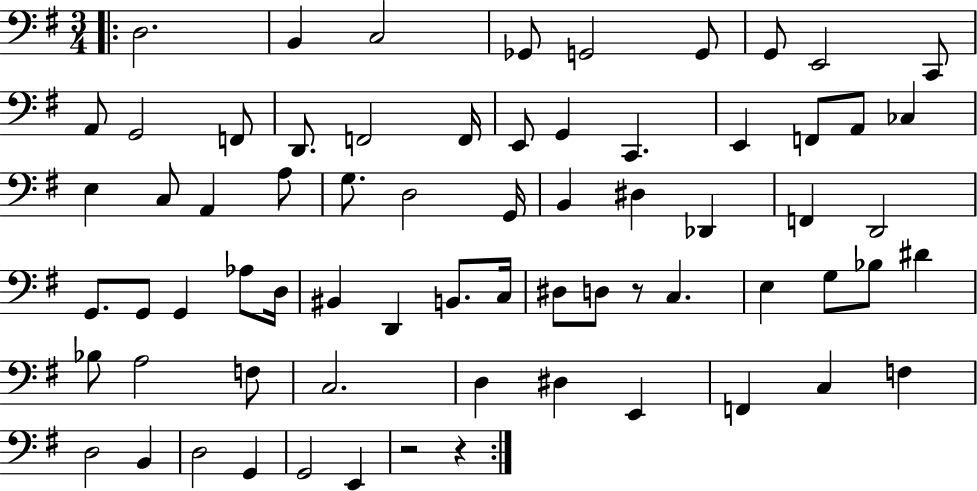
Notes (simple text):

D3/h. B2/q C3/h Gb2/e G2/h G2/e G2/e E2/h C2/e A2/e G2/h F2/e D2/e. F2/h F2/s E2/e G2/q C2/q. E2/q F2/e A2/e Cb3/q E3/q C3/e A2/q A3/e G3/e. D3/h G2/s B2/q D#3/q Db2/q F2/q D2/h G2/e. G2/e G2/q Ab3/e D3/s B#2/q D2/q B2/e. C3/s D#3/e D3/e R/e C3/q. E3/q G3/e Bb3/e D#4/q Bb3/e A3/h F3/e C3/h. D3/q D#3/q E2/q F2/q C3/q F3/q D3/h B2/q D3/h G2/q G2/h E2/q R/h R/q